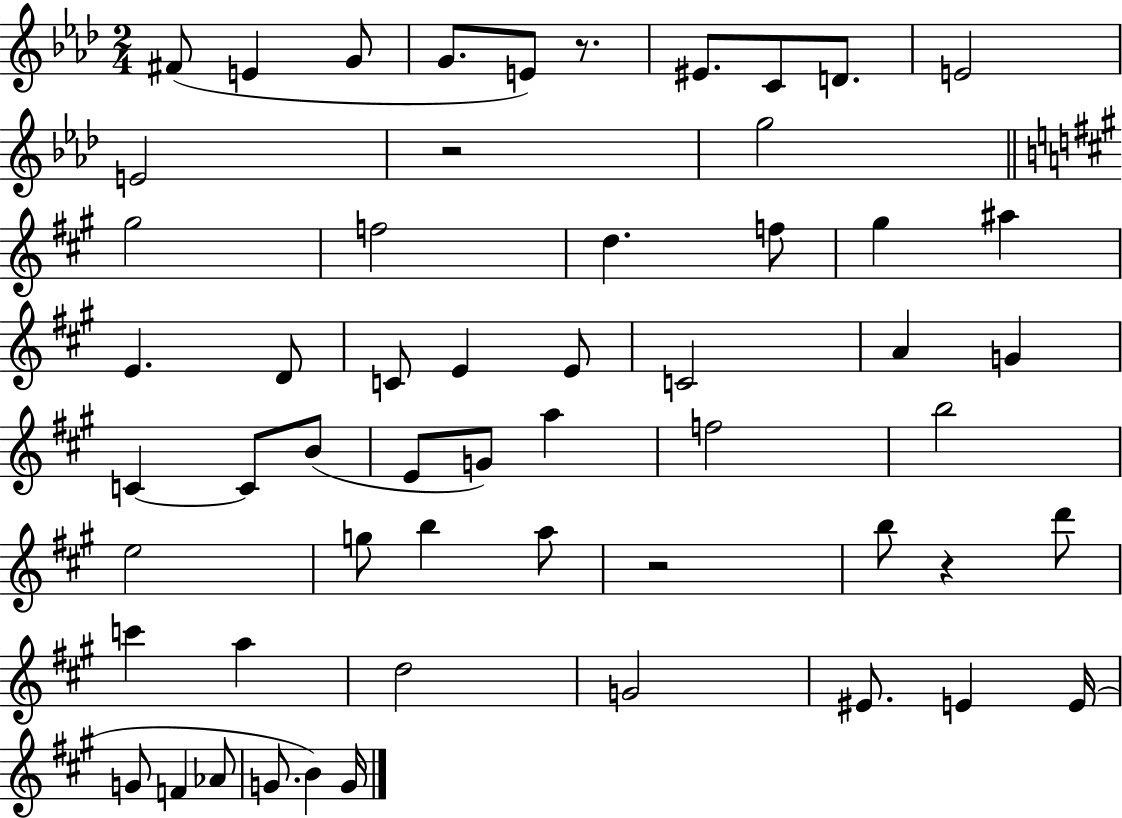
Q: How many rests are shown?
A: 4